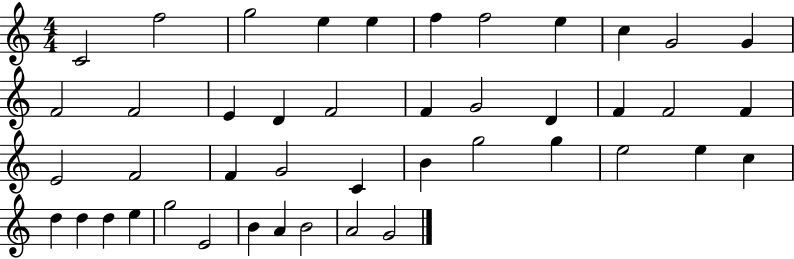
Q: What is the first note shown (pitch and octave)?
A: C4